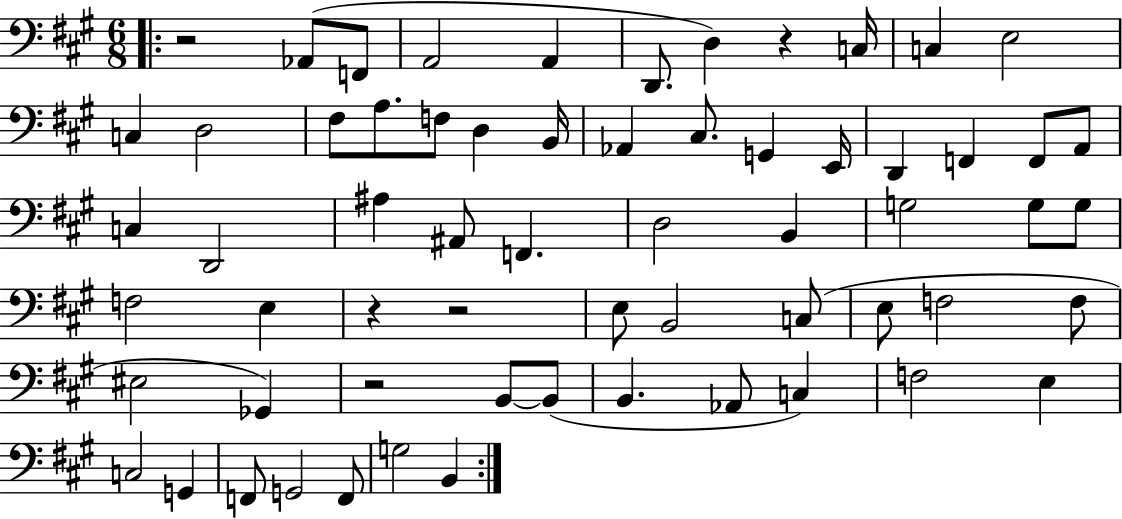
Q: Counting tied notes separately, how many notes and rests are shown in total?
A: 63